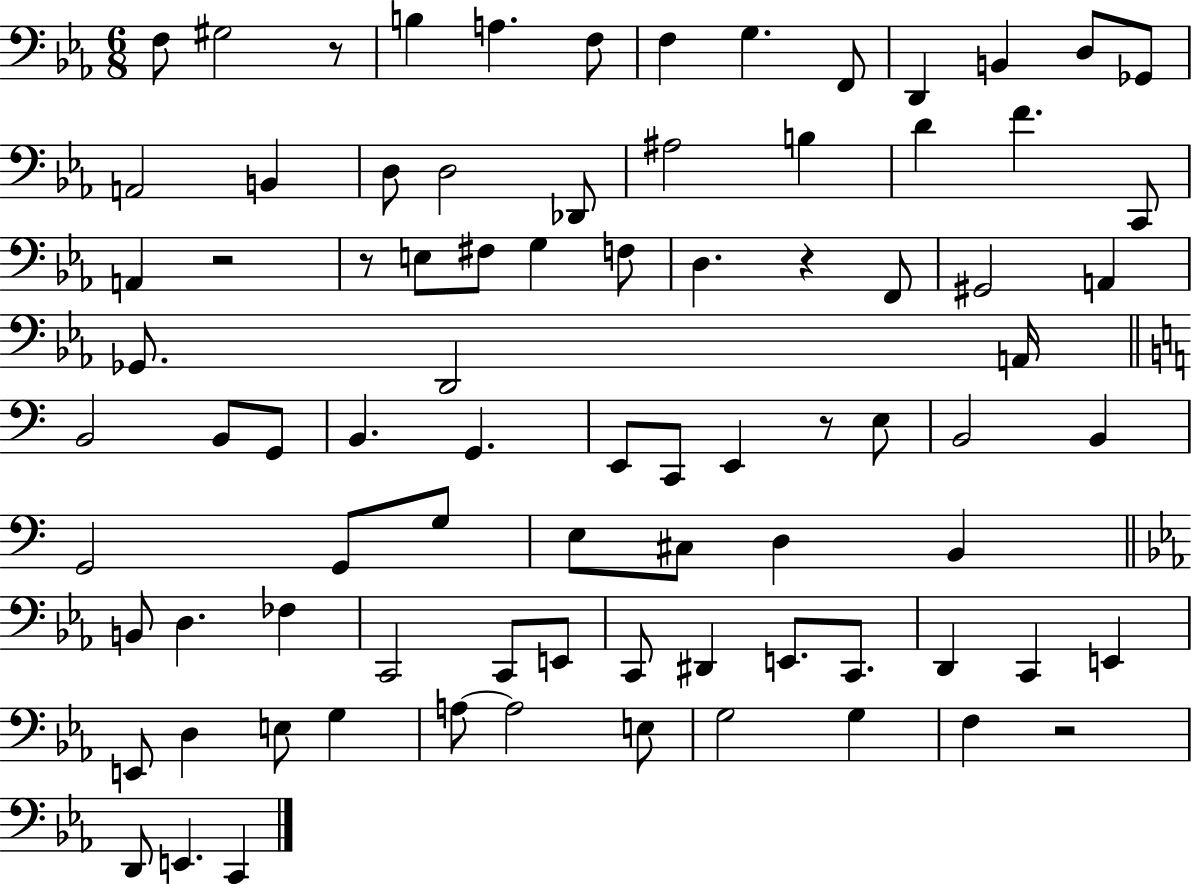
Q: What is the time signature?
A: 6/8